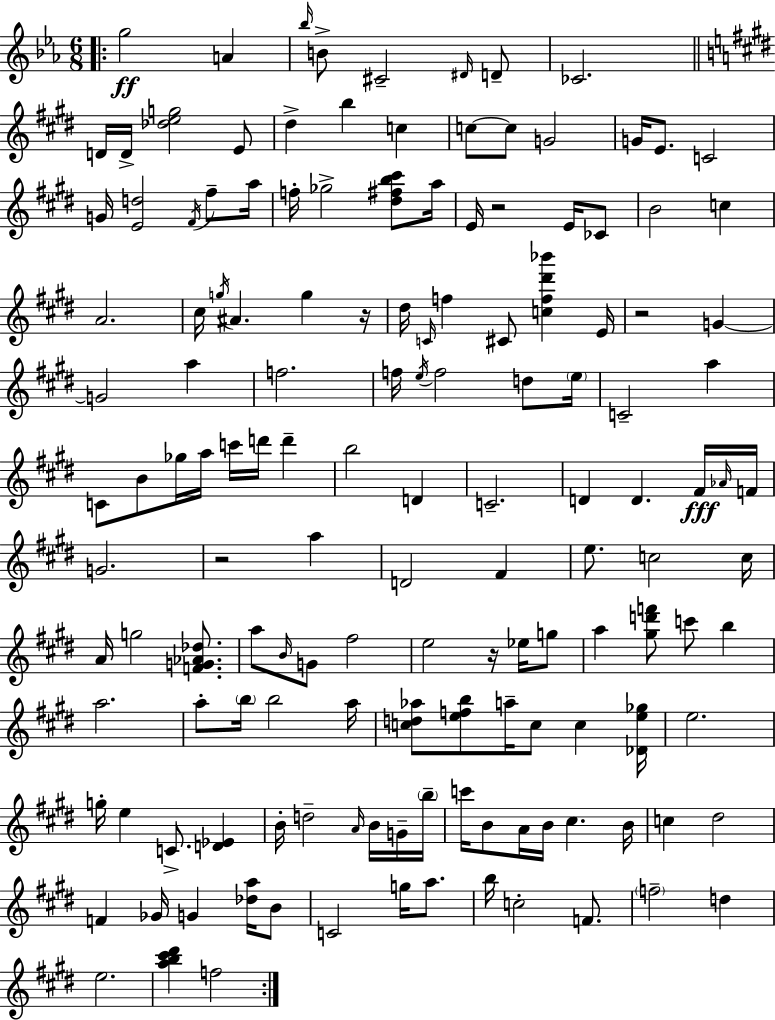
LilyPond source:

{
  \clef treble
  \numericTimeSignature
  \time 6/8
  \key ees \major
  \repeat volta 2 { \bar ".|:" g''2\ff a'4 | \grace { bes''16 } b'8-> cis'2-- \grace { dis'16 } d'8-- | ces'2. | \bar "||" \break \key e \major d'16 d'16-> <des'' e'' g''>2 e'8 | dis''4-> b''4 c''4 | c''8~ c''8 g'2 | g'16 e'8. c'2 | \break g'16 <e' d''>2 \acciaccatura { fis'16 } fis''8-- a''16 | f''16-. ges''2-> <dis'' fis'' b'' cis'''>8 a''16 | e'16 r2 e'16 ces'8 | b'2 c''4 | \break a'2. | cis''16 \acciaccatura { g''16 } ais'4. g''4 r16 | dis''16 \grace { c'16 } f''4 cis'8 <c'' f'' dis''' bes'''>4 e'16 | r2 g'4~ | \break g'2 a''4 | f''2. | f''16 \acciaccatura { e''16 } f''2 d''8 \parenthesize e''16 | c'2-- a''4 | \break c'8 b'8 ges''16 a''16 c'''16 d'''16 d'''4-- | b''2 d'4 | c'2.-- | d'4 d'4. fis'16\fff \grace { aes'16 } f'16 | \break g'2. | r2 a''4 | d'2 fis'4 | e''8. c''2 c''16 | \break a'16 g''2 <f' g' aes' des''>8. | a''8 \grace { b'16 } g'8 fis''2 | e''2 r16 ees''16 g''8 | a''4 <gis'' d''' f'''>8 c'''8 b''4 | \break a''2. | a''8-. \parenthesize b''16 b''2 a''16 | <c'' d'' aes''>8 <e'' f'' b''>8 a''16-- c''8 c''4 <des' e'' ges''>16 | e''2. | \break g''16-. e''4 c'8.-> <d' ees'>4 | b'16-. d''2-- \grace { a'16 } b'16 g'16-- \parenthesize b''16-- | c'''16 b'8 a'16 b'16 cis''4. b'16 | c''4 dis''2 | \break f'4 ges'16 g'4 <des'' a''>16 b'8 | c'2 g''16 a''8. | b''16 c''2-. f'8. | \parenthesize f''2-- d''4 | \break e''2. | <a'' b'' cis''' dis'''>4 f''2 | }
}